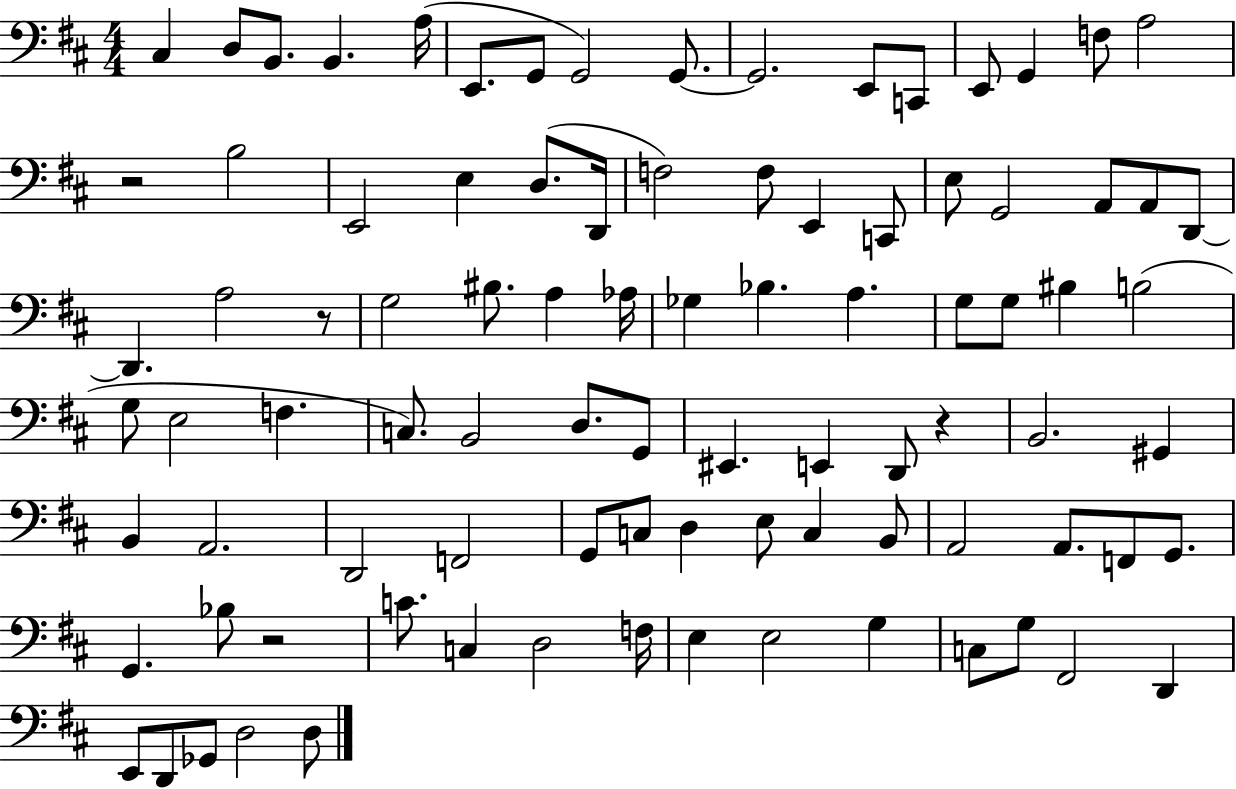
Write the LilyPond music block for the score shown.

{
  \clef bass
  \numericTimeSignature
  \time 4/4
  \key d \major
  cis4 d8 b,8. b,4. a16( | e,8. g,8 g,2) g,8.~ | g,2. e,8 c,8 | e,8 g,4 f8 a2 | \break r2 b2 | e,2 e4 d8.( d,16 | f2) f8 e,4 c,8 | e8 g,2 a,8 a,8 d,8~ | \break d,4. a2 r8 | g2 bis8. a4 aes16 | ges4 bes4. a4. | g8 g8 bis4 b2( | \break g8 e2 f4. | c8.) b,2 d8. g,8 | eis,4. e,4 d,8 r4 | b,2. gis,4 | \break b,4 a,2. | d,2 f,2 | g,8 c8 d4 e8 c4 b,8 | a,2 a,8. f,8 g,8. | \break g,4. bes8 r2 | c'8. c4 d2 f16 | e4 e2 g4 | c8 g8 fis,2 d,4 | \break e,8 d,8 ges,8 d2 d8 | \bar "|."
}